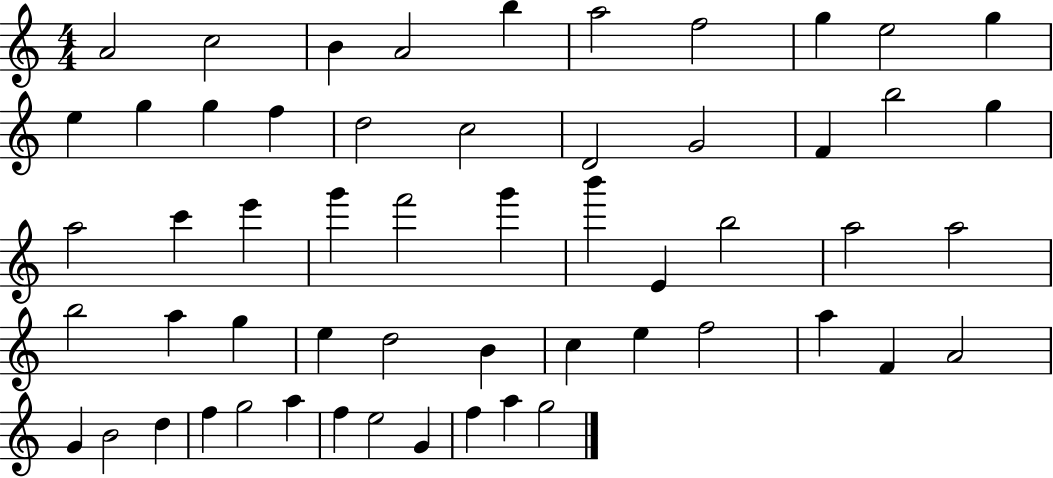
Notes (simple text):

A4/h C5/h B4/q A4/h B5/q A5/h F5/h G5/q E5/h G5/q E5/q G5/q G5/q F5/q D5/h C5/h D4/h G4/h F4/q B5/h G5/q A5/h C6/q E6/q G6/q F6/h G6/q B6/q E4/q B5/h A5/h A5/h B5/h A5/q G5/q E5/q D5/h B4/q C5/q E5/q F5/h A5/q F4/q A4/h G4/q B4/h D5/q F5/q G5/h A5/q F5/q E5/h G4/q F5/q A5/q G5/h